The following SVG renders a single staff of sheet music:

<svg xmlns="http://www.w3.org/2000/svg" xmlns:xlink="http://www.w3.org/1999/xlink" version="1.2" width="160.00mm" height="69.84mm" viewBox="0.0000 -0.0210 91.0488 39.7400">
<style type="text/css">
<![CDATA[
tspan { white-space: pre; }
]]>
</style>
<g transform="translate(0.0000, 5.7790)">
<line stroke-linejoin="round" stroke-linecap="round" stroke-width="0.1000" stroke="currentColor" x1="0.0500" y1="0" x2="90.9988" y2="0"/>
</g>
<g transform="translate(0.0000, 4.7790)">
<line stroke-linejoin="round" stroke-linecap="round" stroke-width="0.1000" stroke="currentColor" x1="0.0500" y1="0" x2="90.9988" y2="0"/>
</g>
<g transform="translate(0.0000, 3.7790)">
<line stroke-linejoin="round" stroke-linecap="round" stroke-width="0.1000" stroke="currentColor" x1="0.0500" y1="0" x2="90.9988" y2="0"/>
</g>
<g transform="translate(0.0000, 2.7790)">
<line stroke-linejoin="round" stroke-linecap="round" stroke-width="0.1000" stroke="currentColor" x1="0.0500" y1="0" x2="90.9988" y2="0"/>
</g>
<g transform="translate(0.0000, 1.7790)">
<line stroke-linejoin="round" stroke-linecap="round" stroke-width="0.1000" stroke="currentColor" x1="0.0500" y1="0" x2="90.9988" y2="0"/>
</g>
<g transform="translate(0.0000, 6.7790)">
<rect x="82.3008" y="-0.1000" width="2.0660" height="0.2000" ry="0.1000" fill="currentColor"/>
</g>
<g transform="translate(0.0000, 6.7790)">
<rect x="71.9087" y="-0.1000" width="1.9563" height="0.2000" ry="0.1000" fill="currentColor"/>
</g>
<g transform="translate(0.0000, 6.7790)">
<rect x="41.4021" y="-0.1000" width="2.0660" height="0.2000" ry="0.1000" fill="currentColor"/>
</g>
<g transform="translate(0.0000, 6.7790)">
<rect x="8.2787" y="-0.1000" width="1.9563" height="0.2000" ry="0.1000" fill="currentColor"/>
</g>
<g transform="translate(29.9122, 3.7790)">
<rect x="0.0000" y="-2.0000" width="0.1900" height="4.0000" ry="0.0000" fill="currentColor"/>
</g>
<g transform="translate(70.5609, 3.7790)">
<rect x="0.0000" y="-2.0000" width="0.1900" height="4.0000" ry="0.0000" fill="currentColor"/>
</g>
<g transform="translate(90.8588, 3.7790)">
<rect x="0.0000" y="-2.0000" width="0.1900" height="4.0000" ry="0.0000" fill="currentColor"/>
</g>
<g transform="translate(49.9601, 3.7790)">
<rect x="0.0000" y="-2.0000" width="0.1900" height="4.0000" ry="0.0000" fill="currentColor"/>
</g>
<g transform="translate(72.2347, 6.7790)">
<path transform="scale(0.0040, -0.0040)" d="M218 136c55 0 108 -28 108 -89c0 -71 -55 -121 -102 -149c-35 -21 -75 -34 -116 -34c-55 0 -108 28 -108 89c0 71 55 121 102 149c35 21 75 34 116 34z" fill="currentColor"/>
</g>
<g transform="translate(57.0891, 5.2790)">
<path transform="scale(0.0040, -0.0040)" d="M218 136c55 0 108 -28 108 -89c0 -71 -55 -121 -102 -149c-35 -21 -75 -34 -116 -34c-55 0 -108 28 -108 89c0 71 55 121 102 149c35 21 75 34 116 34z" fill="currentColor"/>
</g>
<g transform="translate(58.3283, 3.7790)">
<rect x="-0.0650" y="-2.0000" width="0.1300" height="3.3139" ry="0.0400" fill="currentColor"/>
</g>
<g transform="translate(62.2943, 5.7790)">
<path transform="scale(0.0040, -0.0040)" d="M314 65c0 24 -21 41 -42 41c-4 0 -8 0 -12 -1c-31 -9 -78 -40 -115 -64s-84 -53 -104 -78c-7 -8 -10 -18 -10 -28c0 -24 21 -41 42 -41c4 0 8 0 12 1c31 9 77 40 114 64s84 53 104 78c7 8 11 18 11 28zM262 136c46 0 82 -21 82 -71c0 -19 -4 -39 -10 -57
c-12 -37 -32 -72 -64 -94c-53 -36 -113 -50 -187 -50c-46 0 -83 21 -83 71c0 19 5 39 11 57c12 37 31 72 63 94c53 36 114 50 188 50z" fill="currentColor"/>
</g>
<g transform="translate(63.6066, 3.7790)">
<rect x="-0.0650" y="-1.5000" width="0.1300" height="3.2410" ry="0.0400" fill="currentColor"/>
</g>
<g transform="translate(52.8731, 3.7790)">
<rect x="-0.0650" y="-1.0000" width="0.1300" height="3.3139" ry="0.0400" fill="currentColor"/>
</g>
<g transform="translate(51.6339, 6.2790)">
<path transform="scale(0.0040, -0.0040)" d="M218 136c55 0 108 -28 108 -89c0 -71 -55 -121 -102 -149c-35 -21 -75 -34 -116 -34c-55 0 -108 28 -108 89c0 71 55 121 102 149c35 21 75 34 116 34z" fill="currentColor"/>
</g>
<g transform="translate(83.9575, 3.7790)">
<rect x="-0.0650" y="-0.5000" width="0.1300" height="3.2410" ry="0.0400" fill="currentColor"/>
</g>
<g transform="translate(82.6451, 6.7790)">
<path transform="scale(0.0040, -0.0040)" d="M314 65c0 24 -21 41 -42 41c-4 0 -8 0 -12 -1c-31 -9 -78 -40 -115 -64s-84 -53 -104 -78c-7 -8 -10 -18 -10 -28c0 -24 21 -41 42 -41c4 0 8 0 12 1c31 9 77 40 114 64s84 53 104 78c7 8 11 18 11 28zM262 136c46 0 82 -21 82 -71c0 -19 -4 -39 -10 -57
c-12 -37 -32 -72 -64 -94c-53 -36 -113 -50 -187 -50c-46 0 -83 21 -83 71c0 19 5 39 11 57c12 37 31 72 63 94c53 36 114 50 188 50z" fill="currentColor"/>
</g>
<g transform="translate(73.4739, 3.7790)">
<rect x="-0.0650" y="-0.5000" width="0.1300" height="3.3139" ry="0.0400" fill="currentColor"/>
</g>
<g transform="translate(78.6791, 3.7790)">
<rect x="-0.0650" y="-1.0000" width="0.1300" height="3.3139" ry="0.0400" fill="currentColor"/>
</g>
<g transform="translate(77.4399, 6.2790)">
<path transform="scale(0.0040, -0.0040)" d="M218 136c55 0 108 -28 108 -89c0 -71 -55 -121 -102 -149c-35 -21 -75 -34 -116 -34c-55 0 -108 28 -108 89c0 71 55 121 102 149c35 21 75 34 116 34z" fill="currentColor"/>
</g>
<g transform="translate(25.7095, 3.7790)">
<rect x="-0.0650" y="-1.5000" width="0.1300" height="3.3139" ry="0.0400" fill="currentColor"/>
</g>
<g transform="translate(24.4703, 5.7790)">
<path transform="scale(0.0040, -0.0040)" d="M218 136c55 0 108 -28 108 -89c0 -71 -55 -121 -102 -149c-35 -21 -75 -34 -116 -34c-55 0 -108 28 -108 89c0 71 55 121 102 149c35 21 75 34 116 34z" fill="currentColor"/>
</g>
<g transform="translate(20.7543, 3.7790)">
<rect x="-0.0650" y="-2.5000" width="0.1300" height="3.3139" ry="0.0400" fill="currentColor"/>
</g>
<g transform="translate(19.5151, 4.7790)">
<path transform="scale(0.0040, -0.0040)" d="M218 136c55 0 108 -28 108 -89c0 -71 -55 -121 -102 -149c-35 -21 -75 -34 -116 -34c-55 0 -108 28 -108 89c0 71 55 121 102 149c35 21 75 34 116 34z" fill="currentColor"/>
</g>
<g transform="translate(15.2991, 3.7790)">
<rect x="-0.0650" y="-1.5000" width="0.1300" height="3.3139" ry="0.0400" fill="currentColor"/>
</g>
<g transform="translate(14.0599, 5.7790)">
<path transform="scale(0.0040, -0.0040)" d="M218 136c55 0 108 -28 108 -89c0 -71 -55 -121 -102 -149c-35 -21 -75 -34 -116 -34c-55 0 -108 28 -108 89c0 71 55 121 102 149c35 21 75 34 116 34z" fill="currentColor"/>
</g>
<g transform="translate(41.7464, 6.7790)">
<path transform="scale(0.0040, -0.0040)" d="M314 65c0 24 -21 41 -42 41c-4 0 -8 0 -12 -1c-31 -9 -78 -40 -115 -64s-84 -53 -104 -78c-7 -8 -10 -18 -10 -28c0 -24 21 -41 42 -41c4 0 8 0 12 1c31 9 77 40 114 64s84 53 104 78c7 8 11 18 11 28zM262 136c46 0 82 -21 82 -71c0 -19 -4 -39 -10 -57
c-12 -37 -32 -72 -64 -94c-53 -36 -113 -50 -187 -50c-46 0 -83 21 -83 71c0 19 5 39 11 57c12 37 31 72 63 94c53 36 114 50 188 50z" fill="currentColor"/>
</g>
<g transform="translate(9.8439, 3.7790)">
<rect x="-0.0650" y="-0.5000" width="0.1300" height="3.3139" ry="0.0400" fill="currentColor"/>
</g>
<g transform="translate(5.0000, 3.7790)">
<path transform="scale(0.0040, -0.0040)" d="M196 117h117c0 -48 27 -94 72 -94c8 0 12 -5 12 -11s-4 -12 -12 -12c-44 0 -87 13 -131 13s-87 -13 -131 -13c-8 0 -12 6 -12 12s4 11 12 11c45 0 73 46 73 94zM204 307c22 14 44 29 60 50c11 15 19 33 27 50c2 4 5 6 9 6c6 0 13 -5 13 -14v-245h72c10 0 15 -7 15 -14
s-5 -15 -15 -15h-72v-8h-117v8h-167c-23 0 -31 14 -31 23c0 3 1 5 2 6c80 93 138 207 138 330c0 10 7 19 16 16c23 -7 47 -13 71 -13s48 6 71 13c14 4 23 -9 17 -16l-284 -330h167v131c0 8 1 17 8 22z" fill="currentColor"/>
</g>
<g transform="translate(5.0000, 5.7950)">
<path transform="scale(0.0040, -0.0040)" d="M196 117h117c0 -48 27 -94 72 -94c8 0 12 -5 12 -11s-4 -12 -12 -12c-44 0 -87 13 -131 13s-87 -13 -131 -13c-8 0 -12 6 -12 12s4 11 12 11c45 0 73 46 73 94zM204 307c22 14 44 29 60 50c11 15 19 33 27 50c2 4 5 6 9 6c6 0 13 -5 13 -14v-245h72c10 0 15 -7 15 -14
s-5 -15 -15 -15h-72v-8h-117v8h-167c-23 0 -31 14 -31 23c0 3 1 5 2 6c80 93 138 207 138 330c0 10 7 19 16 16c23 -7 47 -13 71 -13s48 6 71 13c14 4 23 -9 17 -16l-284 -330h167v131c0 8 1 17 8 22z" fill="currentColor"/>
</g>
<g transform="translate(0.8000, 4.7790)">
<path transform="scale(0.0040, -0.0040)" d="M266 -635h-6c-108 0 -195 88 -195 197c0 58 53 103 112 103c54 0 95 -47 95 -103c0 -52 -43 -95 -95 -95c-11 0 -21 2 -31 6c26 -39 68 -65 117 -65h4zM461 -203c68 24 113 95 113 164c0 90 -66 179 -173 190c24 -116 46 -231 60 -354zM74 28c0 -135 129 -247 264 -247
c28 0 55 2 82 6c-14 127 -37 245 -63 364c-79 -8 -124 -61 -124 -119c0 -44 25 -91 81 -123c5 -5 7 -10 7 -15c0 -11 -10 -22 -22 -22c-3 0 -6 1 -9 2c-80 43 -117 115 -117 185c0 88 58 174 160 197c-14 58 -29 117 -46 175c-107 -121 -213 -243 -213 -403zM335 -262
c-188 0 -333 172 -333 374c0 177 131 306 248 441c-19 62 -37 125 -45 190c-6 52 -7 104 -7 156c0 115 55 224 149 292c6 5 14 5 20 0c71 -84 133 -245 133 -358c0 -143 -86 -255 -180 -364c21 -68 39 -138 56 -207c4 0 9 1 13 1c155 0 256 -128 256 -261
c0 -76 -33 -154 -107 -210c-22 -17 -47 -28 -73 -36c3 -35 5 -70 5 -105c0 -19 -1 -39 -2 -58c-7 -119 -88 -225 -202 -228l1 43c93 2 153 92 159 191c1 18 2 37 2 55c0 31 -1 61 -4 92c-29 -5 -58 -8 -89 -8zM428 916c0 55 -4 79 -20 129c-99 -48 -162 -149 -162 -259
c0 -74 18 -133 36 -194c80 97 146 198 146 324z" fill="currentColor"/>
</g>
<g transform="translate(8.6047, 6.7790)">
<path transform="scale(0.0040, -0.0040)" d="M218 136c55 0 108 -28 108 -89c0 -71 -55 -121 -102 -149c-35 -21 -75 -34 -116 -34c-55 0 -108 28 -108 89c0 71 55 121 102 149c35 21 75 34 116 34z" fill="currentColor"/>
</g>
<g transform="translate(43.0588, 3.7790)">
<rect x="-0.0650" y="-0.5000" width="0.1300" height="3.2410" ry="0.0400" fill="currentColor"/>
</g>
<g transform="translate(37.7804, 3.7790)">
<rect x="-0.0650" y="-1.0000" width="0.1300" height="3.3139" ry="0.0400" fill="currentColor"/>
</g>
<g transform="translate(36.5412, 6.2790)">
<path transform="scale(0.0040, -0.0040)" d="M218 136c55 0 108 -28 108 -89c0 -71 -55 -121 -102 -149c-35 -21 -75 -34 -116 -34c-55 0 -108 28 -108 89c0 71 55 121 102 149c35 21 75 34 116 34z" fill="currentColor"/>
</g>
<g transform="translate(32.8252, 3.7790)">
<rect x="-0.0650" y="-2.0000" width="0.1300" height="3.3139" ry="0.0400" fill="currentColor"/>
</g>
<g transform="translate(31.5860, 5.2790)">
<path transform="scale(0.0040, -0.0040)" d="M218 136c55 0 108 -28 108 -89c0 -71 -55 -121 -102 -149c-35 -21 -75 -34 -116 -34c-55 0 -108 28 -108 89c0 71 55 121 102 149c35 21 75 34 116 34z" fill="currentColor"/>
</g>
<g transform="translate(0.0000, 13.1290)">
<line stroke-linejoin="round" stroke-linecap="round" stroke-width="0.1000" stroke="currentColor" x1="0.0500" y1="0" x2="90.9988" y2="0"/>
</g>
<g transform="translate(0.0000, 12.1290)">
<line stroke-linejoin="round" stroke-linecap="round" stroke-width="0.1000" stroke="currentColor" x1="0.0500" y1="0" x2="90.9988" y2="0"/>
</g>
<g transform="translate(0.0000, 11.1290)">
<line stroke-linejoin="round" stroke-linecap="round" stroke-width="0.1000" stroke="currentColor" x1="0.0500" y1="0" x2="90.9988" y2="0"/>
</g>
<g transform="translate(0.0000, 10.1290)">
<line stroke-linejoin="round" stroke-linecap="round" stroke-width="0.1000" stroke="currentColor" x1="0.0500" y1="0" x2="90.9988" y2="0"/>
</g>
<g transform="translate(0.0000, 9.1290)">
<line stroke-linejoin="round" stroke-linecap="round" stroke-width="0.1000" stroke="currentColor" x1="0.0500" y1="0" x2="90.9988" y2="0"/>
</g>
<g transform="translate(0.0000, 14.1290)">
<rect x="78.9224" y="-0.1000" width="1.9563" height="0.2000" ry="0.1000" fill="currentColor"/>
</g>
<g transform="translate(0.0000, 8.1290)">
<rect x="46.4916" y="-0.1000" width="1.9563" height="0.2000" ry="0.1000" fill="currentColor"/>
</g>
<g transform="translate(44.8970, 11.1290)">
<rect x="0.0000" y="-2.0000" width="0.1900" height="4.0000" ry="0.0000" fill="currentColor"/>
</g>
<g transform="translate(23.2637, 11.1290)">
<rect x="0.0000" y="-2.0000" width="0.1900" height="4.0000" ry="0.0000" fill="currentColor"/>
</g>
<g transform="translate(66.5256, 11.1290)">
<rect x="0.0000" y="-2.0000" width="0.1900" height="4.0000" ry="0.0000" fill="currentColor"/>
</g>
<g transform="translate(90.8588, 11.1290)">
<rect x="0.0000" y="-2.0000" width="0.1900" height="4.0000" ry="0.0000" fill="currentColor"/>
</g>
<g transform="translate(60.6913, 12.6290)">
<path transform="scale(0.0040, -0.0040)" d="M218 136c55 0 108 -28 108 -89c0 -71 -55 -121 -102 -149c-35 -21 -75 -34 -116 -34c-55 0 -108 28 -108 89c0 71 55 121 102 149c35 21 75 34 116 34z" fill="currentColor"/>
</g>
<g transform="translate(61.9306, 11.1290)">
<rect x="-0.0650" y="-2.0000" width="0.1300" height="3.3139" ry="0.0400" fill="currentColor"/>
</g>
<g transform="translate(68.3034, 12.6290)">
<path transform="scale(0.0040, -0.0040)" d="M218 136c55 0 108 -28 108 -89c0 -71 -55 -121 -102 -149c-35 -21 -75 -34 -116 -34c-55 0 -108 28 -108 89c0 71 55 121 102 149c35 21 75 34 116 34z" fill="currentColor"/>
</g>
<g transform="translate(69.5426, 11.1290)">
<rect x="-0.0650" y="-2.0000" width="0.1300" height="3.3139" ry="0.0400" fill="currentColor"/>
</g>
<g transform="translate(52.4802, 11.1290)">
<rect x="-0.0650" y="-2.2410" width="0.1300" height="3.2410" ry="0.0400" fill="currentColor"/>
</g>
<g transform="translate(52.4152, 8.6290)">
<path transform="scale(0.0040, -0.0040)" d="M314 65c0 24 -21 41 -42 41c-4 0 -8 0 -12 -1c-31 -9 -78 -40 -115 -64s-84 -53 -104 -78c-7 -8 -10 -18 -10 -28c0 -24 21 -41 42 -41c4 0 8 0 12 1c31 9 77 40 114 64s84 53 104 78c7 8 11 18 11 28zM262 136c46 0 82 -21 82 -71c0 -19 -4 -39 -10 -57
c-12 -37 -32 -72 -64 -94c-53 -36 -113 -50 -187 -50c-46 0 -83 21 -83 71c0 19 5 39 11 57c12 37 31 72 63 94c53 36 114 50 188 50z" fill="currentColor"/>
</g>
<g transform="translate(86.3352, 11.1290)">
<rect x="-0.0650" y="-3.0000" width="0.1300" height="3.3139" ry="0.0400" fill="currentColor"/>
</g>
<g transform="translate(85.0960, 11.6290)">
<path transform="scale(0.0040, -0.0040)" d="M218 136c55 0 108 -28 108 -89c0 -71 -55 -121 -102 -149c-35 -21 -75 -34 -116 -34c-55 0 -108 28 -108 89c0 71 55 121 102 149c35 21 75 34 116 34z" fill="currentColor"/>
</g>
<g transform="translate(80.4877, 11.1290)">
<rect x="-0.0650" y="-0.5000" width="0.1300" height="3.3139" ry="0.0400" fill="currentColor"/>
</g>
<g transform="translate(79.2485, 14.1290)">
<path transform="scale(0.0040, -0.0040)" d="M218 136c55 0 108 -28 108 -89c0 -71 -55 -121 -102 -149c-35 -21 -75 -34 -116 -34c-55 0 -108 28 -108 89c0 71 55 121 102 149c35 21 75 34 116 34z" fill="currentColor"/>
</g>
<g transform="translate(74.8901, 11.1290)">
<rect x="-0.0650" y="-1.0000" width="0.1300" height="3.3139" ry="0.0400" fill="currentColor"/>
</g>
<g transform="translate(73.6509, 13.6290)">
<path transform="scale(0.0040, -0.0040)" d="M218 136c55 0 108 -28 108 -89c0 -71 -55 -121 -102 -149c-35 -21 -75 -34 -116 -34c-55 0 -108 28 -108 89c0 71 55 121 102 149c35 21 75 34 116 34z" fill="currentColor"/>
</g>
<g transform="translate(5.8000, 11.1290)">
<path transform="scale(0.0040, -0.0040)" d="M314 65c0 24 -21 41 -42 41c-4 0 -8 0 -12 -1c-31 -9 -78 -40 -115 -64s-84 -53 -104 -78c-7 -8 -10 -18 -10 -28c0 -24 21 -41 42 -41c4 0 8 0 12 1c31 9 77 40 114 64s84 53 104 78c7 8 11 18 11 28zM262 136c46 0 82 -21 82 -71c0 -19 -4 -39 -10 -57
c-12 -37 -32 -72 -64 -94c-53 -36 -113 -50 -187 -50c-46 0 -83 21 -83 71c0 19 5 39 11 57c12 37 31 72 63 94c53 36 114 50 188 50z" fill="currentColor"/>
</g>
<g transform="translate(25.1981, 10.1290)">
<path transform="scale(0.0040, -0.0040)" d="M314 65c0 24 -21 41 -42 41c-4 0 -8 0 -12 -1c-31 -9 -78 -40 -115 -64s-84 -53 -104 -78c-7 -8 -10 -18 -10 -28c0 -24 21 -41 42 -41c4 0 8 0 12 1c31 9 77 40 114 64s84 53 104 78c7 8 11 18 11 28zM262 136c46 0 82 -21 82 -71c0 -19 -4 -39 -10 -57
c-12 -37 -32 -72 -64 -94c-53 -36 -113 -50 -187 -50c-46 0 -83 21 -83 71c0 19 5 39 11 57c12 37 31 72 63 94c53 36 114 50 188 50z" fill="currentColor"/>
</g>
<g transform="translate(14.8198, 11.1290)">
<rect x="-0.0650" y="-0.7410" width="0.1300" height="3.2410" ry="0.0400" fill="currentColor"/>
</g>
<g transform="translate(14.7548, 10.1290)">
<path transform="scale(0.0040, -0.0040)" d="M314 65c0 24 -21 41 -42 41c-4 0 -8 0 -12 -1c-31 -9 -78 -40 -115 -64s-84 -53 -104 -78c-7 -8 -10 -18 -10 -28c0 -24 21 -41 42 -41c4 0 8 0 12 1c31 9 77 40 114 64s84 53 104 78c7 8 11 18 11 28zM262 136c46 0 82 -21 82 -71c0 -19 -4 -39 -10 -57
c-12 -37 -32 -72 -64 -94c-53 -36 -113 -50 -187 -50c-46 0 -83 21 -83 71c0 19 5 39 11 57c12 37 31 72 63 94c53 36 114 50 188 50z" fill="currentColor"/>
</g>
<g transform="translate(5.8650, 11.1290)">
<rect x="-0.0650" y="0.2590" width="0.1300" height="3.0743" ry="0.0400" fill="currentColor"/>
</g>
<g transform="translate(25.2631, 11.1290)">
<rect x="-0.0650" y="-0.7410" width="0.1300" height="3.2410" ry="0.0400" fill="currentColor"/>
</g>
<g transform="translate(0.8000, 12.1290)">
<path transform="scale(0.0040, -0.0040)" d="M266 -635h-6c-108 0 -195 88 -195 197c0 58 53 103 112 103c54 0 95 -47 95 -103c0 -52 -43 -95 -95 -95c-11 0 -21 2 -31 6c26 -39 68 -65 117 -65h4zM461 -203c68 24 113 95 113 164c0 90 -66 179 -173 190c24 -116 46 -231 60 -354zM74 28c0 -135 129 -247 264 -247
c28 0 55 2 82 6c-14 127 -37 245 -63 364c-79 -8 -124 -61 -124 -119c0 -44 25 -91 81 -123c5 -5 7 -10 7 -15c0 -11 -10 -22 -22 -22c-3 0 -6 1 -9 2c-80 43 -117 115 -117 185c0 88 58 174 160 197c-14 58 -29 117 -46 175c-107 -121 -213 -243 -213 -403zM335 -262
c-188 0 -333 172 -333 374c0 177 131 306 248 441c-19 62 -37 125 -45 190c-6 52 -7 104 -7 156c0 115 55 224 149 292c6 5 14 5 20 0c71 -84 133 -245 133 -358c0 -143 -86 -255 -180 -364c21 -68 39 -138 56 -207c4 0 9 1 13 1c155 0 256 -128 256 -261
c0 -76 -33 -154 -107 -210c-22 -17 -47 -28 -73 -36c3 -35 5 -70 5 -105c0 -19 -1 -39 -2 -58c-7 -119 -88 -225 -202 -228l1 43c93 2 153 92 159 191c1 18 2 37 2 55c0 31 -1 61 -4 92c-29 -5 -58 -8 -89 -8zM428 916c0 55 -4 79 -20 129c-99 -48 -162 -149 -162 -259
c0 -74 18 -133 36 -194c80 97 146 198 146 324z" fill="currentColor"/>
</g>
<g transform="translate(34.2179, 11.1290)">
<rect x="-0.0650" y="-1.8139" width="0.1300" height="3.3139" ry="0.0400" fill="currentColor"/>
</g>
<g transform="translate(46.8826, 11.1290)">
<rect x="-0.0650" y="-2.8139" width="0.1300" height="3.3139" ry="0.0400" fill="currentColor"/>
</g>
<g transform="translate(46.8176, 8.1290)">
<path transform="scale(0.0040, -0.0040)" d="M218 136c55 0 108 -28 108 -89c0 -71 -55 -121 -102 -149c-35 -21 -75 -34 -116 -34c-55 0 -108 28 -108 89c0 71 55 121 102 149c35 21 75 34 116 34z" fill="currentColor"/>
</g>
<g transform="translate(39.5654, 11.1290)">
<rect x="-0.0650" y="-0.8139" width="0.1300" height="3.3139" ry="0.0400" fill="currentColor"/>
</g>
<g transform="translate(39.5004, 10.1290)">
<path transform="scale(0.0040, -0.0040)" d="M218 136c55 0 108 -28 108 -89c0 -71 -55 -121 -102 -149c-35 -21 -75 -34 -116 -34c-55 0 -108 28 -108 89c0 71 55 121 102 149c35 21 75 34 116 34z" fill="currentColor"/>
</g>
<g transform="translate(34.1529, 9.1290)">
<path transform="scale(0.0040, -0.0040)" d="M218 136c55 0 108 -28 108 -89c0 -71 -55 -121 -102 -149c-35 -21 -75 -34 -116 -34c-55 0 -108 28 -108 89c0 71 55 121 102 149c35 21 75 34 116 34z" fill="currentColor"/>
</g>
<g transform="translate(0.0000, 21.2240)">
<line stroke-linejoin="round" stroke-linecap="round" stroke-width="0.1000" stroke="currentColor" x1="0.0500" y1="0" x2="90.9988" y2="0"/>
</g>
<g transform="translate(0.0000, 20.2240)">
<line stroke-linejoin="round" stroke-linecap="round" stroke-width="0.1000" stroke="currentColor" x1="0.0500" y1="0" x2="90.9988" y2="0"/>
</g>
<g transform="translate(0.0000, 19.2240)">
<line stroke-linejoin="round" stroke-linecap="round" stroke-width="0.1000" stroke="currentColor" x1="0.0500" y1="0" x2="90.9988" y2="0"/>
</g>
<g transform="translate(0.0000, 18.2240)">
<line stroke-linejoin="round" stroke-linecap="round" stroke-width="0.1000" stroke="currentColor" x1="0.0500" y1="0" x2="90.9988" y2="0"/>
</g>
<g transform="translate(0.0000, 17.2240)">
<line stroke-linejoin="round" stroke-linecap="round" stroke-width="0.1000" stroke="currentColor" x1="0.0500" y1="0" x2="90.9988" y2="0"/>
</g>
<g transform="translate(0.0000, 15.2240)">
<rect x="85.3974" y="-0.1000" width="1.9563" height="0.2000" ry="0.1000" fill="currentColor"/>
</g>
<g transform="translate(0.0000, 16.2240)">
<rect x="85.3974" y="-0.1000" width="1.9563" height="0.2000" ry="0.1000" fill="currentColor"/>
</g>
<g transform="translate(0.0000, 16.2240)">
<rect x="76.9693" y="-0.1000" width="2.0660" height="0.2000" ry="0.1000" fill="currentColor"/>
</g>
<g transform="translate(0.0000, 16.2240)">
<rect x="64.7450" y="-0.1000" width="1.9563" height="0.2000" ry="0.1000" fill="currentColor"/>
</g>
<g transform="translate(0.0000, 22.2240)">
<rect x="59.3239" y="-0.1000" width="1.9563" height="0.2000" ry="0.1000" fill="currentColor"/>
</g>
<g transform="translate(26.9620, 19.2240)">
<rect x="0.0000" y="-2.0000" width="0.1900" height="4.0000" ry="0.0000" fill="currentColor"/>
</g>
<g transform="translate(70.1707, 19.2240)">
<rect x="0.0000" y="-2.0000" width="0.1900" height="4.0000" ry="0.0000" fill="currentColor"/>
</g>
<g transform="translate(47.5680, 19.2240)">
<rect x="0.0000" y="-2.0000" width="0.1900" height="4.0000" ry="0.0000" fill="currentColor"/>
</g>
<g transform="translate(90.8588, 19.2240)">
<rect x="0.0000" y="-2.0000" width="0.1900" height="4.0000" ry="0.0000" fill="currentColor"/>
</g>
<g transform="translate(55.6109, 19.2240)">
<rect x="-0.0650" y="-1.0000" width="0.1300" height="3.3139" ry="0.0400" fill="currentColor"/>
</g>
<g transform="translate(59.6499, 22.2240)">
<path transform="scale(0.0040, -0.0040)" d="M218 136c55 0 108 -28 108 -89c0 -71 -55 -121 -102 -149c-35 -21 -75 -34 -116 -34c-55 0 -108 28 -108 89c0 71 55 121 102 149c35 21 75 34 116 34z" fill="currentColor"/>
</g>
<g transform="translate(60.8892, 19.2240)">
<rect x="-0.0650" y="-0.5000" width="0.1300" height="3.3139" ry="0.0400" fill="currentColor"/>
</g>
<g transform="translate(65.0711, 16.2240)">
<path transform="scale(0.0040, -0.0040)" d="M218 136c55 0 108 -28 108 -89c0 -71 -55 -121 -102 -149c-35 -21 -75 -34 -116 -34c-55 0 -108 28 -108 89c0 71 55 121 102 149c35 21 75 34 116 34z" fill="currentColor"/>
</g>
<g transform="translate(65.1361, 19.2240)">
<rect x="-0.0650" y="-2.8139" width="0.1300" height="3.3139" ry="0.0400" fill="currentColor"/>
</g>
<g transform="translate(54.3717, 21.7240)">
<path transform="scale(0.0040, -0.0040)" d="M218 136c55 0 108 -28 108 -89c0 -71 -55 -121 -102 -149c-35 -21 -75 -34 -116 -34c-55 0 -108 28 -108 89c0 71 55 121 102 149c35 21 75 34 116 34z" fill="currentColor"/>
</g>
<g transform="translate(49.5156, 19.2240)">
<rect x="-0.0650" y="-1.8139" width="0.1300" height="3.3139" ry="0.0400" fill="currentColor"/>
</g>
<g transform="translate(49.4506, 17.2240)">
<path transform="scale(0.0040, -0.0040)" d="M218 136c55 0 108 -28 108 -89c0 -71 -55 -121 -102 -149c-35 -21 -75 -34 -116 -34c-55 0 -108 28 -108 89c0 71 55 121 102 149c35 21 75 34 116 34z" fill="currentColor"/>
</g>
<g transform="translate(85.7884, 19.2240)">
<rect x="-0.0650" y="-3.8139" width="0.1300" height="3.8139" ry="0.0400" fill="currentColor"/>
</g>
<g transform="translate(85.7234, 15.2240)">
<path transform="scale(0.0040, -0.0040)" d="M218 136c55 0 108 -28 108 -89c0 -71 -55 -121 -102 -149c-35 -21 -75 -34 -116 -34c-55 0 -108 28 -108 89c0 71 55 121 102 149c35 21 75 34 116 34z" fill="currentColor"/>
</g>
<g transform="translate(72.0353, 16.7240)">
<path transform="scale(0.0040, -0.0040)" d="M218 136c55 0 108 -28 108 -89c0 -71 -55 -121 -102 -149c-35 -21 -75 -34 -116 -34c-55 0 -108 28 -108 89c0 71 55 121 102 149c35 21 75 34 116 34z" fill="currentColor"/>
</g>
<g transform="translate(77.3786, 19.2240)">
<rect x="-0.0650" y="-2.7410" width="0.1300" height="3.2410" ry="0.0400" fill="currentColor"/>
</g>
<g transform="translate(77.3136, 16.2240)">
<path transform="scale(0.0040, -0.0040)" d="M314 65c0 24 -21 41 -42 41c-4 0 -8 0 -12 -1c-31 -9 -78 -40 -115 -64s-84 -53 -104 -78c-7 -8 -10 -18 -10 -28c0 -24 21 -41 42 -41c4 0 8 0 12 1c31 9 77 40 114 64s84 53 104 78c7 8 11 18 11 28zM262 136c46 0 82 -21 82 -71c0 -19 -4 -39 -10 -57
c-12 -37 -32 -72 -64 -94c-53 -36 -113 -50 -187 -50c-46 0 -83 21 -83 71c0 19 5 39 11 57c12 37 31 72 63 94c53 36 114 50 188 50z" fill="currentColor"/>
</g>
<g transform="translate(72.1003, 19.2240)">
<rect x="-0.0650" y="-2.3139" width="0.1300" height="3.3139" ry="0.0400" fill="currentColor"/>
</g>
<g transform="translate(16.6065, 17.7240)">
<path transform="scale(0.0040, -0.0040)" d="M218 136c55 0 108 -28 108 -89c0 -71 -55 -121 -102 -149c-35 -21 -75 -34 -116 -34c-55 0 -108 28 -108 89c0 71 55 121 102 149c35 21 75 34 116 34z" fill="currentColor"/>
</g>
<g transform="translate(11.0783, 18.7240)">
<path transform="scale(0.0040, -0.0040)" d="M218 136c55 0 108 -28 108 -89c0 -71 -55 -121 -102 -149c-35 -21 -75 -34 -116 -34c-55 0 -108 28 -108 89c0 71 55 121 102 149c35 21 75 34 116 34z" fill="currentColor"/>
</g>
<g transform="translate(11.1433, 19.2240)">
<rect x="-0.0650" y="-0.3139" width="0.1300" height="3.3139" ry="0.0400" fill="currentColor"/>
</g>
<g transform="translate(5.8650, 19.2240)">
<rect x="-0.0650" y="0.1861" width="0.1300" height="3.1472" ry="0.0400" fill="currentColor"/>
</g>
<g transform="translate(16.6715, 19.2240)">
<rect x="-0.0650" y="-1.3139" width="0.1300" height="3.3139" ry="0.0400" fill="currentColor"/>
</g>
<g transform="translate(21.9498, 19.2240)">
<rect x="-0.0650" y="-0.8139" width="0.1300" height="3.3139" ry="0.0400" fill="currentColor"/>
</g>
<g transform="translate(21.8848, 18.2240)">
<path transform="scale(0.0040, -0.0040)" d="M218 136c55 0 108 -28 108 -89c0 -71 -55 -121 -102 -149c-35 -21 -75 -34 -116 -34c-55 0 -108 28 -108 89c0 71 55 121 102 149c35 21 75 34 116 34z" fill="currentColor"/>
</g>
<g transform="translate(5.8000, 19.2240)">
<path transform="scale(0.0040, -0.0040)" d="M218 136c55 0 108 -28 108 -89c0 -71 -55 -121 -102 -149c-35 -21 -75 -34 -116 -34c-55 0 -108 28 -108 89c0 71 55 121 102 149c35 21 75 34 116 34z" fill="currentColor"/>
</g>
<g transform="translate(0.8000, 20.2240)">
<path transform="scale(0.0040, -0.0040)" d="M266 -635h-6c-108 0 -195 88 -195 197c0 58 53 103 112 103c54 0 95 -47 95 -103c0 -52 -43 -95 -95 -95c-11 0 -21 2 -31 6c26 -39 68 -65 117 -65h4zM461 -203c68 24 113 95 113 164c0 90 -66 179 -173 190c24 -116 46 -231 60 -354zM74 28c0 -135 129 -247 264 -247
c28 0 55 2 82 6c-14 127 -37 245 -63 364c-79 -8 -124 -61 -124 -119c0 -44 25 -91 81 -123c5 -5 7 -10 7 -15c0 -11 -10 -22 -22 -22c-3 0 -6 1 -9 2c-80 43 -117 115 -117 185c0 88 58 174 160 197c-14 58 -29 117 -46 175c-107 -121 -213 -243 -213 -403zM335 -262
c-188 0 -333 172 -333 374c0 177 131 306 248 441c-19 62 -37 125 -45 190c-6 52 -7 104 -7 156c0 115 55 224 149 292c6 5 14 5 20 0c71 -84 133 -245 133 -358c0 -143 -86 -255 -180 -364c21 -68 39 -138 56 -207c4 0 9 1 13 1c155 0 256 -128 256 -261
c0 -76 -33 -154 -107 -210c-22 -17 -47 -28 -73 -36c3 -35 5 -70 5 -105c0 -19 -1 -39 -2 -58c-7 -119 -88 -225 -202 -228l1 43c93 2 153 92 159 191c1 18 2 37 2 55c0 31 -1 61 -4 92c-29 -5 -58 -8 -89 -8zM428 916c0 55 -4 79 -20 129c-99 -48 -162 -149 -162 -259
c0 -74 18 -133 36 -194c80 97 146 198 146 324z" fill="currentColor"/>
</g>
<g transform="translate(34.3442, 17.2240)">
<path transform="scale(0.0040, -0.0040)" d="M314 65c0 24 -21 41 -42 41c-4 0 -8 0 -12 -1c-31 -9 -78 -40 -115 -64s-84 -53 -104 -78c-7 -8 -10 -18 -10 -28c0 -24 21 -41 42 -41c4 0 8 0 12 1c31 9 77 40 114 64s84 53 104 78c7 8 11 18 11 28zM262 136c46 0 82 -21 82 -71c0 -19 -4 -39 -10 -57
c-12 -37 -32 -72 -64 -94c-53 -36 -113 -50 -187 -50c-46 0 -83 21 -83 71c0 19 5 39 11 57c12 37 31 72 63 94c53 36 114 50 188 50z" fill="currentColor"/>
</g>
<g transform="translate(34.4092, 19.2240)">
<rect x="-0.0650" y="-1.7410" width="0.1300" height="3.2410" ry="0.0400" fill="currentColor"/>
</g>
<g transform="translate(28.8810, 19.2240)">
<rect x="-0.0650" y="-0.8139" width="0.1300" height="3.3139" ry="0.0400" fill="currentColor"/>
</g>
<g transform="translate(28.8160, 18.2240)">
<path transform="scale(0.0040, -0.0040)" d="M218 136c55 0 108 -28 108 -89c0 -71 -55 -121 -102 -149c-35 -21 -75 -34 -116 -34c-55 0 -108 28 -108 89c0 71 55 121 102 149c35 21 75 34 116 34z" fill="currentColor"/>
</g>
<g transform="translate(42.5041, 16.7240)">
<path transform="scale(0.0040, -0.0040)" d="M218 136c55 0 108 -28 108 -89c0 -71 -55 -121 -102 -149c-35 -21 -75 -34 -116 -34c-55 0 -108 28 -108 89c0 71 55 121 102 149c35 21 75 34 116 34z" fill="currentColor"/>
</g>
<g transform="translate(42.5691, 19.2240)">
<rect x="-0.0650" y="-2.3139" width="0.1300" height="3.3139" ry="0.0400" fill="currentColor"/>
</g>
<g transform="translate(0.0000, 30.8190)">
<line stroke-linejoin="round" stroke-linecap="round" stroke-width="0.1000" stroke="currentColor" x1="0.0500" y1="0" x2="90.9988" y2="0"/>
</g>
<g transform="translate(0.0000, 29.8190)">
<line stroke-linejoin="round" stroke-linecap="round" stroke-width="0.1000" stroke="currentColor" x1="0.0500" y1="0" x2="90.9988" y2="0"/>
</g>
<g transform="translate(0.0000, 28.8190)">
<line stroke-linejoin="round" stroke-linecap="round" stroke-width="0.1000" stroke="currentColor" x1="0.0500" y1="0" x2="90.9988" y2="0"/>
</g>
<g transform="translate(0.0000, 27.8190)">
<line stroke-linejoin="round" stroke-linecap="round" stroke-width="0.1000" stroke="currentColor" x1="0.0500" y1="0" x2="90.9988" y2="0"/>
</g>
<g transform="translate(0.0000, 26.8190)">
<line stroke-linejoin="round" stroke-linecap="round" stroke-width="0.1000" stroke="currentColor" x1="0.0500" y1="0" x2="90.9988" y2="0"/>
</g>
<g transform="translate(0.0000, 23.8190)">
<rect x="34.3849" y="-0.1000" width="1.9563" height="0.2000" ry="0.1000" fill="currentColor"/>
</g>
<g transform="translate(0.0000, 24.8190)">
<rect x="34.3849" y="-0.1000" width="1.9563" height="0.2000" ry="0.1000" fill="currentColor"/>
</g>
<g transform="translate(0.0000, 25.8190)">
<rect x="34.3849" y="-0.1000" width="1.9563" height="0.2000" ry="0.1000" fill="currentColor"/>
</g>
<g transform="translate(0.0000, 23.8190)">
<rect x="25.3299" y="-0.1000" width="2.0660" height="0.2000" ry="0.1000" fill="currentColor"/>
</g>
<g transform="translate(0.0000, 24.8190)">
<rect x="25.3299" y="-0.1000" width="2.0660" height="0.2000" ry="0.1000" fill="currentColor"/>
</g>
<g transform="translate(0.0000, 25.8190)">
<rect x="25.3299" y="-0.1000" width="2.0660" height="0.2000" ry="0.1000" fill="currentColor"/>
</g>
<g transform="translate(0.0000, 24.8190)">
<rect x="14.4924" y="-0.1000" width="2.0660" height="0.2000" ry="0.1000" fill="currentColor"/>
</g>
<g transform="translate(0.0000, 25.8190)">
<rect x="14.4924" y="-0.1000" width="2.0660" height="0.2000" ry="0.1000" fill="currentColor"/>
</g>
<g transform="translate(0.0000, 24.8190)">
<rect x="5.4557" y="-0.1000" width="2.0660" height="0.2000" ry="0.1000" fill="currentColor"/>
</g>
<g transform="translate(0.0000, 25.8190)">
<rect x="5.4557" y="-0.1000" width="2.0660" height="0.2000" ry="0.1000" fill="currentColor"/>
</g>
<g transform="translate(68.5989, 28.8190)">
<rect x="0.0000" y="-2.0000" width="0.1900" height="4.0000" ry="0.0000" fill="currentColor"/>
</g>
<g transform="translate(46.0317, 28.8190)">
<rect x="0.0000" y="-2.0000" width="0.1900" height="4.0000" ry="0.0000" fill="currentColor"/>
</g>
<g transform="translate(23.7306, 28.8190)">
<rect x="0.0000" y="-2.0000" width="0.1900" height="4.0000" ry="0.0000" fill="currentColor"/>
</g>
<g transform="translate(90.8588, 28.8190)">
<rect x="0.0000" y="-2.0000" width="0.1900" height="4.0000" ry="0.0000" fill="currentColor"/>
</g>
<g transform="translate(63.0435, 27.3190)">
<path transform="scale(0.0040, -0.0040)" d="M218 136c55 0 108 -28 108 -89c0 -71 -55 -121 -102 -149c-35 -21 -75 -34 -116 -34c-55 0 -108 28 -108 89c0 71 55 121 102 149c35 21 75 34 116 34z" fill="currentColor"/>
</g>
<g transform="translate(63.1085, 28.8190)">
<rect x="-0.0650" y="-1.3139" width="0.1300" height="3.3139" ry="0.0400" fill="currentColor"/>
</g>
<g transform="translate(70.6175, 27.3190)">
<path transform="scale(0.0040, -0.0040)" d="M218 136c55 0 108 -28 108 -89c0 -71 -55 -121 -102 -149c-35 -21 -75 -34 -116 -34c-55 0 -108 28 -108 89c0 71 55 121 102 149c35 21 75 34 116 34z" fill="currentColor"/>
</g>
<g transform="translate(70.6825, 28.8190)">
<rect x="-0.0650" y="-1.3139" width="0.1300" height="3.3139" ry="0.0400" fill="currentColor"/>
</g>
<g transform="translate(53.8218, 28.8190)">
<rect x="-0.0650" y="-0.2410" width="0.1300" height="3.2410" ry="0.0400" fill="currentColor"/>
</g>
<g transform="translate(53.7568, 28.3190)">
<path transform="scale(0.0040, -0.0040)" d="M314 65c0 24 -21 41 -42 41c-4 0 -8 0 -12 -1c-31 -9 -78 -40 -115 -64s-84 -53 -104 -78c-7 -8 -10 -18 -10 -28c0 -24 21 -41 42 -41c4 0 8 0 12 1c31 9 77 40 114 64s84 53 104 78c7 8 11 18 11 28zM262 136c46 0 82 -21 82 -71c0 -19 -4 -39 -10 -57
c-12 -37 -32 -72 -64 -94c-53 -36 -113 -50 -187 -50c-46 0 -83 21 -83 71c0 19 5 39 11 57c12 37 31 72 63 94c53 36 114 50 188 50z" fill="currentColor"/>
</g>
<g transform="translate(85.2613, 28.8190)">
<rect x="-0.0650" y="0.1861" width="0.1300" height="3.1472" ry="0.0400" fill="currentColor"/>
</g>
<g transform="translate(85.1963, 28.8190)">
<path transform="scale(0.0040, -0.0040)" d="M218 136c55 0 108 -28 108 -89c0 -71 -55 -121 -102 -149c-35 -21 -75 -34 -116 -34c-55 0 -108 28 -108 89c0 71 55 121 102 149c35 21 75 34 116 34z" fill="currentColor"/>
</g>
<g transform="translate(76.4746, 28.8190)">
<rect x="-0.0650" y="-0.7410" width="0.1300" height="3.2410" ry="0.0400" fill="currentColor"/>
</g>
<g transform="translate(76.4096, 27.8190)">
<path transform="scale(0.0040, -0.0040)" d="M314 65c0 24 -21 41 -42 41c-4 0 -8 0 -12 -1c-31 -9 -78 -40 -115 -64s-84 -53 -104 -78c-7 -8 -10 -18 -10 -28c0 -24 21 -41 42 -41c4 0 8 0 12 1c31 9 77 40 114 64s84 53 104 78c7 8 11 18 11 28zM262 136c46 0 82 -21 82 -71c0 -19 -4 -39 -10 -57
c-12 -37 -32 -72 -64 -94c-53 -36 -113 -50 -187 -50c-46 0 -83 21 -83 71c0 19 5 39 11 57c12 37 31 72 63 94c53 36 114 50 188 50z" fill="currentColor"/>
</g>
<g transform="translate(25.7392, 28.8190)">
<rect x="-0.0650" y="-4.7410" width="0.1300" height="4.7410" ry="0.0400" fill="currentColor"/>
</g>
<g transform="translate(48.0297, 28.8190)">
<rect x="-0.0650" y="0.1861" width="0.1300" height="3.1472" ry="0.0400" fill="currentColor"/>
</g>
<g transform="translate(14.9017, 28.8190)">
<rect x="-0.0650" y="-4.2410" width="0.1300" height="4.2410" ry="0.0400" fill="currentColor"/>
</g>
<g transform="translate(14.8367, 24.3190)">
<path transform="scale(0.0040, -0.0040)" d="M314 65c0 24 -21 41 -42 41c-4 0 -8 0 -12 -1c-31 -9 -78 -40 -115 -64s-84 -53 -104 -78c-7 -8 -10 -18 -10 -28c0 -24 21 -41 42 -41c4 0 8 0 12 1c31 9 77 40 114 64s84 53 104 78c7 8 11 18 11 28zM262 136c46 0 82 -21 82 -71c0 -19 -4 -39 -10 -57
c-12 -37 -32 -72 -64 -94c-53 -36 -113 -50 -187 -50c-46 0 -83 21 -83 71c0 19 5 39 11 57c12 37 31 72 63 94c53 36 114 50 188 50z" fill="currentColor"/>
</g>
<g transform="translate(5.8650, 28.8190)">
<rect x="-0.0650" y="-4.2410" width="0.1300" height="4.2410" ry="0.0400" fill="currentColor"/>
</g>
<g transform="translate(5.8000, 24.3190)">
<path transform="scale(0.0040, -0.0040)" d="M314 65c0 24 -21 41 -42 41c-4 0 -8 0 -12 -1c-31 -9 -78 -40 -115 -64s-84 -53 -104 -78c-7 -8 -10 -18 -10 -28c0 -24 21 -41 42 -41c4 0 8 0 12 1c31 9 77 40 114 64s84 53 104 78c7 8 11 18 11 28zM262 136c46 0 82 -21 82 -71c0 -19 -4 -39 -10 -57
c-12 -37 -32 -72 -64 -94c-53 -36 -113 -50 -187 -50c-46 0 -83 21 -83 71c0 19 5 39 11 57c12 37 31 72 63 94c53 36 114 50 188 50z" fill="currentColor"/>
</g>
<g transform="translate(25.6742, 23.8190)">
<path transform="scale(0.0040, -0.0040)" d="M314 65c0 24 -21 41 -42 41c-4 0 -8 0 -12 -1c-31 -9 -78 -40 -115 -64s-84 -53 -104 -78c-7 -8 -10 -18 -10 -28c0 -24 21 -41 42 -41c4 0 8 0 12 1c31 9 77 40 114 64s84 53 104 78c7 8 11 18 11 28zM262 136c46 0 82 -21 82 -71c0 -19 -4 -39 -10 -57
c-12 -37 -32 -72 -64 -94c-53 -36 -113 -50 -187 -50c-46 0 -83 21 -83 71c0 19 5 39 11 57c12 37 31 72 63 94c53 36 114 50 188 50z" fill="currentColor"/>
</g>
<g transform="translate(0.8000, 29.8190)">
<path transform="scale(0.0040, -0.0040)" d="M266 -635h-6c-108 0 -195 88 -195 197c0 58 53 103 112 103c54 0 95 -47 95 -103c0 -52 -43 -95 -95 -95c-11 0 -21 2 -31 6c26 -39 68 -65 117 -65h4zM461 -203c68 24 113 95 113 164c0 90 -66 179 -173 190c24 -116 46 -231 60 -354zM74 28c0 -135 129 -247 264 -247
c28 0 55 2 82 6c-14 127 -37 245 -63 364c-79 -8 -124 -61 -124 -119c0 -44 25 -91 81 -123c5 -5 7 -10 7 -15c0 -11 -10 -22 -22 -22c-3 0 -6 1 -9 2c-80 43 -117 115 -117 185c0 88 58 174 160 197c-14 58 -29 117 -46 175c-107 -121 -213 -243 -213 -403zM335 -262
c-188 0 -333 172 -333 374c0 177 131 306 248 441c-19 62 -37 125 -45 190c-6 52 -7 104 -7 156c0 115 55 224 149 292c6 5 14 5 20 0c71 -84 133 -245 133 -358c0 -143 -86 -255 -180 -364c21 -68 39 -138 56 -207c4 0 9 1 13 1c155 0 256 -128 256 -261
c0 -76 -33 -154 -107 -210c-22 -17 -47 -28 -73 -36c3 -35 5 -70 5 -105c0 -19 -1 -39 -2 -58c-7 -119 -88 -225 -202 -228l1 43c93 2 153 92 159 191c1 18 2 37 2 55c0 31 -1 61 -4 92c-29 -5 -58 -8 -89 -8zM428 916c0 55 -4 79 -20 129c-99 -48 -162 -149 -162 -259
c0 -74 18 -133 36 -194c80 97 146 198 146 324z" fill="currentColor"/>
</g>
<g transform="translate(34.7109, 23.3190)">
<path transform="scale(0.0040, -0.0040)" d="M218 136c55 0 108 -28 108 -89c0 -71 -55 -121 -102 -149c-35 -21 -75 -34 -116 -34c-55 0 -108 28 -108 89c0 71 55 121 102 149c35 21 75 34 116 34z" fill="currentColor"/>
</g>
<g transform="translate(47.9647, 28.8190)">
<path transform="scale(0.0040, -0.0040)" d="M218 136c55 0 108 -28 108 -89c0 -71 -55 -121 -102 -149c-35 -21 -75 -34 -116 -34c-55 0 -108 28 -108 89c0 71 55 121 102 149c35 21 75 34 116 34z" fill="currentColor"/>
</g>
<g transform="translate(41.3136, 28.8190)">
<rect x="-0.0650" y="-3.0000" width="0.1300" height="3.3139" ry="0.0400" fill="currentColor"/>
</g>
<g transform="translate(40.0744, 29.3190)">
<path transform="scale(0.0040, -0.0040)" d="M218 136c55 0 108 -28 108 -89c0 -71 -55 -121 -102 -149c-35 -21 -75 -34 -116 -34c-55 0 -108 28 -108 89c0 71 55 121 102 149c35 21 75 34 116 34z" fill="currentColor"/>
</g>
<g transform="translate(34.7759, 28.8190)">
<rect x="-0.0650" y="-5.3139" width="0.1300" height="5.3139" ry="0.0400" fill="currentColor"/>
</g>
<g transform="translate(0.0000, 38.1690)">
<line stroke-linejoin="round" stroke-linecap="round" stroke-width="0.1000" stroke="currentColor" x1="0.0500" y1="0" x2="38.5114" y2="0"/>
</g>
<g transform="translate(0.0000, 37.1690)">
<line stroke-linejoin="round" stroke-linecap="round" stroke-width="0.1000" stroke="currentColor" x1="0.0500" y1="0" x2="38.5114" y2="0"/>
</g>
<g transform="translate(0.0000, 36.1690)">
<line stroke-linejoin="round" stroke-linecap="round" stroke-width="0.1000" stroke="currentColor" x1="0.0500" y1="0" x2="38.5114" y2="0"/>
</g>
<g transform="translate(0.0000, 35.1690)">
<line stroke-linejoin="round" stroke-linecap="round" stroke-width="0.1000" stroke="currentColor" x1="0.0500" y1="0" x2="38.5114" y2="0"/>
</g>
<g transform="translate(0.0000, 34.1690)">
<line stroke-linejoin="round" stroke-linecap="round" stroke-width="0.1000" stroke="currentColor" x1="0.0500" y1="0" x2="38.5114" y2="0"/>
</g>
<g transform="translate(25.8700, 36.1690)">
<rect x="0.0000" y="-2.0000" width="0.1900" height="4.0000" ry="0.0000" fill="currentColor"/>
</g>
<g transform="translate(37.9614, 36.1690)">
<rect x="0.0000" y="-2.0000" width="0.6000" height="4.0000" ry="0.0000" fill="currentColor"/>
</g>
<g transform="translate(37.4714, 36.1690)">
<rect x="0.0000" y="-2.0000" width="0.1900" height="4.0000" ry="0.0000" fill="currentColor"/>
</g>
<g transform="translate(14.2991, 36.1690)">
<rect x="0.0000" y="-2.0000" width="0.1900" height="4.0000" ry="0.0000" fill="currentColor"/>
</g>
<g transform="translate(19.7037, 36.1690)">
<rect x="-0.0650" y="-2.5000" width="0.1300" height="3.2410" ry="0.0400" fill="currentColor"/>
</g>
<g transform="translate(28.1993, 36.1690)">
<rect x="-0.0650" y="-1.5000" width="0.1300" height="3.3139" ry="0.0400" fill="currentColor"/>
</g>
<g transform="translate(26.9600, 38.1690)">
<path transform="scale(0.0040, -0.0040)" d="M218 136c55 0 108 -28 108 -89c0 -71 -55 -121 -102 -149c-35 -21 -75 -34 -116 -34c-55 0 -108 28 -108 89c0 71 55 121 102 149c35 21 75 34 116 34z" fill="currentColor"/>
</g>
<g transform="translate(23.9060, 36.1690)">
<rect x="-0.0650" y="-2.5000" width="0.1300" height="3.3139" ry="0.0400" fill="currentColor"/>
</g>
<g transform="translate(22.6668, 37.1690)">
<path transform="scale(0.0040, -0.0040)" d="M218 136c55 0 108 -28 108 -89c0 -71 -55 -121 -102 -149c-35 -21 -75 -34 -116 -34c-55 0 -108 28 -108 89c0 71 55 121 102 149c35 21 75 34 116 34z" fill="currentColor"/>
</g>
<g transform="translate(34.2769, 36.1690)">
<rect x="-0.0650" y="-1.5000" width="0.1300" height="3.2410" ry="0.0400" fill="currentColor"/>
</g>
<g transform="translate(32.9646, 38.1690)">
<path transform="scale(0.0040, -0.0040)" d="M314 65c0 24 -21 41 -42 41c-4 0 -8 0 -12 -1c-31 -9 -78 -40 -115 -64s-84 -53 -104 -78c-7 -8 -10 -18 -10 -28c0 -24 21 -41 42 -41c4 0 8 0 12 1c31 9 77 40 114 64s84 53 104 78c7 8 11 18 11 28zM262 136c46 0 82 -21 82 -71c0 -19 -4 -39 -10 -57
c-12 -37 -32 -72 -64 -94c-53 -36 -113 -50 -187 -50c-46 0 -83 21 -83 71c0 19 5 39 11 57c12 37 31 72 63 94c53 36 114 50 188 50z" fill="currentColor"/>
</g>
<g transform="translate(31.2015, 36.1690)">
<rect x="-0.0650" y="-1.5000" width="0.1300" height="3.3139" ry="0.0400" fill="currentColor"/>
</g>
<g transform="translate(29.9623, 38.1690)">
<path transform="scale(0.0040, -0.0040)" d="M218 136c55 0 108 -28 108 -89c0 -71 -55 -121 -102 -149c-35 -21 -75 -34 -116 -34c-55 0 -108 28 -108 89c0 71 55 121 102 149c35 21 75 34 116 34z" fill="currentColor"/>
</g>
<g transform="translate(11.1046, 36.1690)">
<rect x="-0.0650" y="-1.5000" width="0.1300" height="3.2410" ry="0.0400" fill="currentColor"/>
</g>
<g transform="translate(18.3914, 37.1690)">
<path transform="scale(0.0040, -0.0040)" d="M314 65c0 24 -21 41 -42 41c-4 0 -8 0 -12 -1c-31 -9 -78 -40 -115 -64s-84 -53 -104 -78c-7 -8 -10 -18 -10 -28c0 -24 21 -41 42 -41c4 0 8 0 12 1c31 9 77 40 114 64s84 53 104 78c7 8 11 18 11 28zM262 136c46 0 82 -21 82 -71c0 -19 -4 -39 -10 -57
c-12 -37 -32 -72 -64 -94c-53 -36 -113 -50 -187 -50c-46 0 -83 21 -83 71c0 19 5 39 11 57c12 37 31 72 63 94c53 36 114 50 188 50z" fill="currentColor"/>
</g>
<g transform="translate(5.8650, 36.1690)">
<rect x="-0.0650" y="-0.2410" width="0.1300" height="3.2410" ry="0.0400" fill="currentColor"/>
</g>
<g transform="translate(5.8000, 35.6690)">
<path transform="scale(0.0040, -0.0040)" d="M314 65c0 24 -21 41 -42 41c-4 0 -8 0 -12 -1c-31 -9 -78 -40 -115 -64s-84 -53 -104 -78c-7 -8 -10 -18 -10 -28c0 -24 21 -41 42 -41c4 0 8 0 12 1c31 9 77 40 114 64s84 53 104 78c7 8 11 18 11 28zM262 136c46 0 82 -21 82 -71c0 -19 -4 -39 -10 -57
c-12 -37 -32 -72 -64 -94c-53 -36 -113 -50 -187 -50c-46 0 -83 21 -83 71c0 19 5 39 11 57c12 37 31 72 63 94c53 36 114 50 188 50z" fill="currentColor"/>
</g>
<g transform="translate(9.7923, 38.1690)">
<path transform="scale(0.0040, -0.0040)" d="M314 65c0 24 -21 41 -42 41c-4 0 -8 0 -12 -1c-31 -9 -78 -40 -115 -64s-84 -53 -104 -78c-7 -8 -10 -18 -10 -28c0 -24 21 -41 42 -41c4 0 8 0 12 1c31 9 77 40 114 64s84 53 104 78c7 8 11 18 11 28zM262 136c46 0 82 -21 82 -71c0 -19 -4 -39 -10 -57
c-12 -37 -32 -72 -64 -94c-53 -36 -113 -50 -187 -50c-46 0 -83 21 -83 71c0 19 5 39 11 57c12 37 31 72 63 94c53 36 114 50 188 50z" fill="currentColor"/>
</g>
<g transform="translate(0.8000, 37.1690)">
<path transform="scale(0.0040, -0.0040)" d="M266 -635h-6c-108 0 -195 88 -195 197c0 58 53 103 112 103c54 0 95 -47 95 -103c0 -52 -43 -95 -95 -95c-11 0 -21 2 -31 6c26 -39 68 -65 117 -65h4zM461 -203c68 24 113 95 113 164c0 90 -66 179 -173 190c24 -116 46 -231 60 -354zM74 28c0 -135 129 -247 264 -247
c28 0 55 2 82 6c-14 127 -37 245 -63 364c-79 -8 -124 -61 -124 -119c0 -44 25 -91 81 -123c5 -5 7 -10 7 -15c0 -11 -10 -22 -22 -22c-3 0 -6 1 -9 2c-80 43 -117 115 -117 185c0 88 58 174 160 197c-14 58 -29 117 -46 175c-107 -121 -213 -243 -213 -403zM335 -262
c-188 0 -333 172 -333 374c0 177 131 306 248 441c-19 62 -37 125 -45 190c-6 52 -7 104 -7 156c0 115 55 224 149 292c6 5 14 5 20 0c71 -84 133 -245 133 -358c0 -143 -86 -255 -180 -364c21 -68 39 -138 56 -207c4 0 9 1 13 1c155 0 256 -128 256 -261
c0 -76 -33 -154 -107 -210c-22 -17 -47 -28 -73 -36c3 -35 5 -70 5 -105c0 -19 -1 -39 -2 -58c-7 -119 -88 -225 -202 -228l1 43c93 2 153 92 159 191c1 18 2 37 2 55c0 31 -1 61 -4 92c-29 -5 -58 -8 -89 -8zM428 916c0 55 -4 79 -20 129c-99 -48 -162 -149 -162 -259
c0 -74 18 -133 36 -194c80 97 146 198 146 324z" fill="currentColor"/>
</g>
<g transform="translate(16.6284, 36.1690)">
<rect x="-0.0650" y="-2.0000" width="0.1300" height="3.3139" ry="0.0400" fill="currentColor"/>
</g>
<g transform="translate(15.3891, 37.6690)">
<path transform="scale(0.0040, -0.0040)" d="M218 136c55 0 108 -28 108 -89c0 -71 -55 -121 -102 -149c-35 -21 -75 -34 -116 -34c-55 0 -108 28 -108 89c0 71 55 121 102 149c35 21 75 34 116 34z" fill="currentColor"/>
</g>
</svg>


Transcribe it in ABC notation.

X:1
T:
M:4/4
L:1/8
K:C
C2 E2 G2 E2 | F2 D2 C4 | D2 F2 E4 | C2 D2 C4 |
B4 d4 | d4 f2 d2 | a2 g4 F2 | F2 D2 C2 A2 |
B2 c2 e2 d2 | d2 f4 g2 | f2 D2 C2 a2 | g2 a4 c'2 |
d'4 d'4 | e'4 f'2 A2 | B2 c4 e2 | e2 d4 B2 |
c4 E4 | F2 G4 G2 | E2 E2 E4 |]